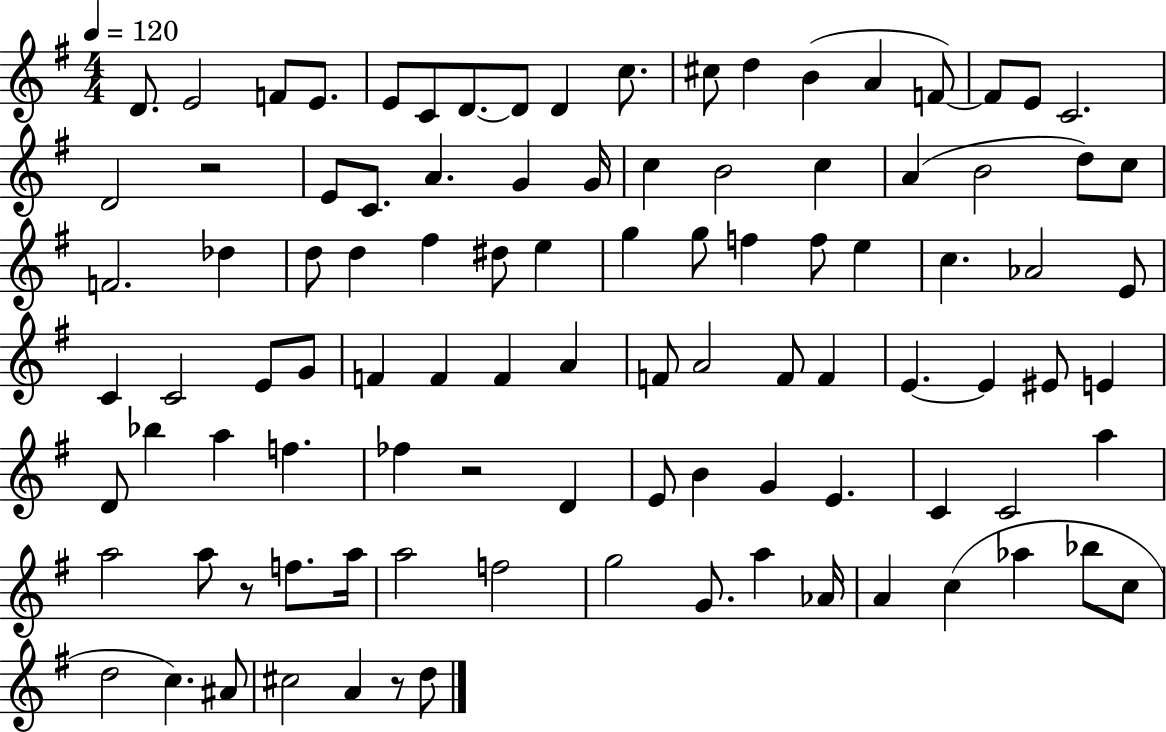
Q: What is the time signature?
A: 4/4